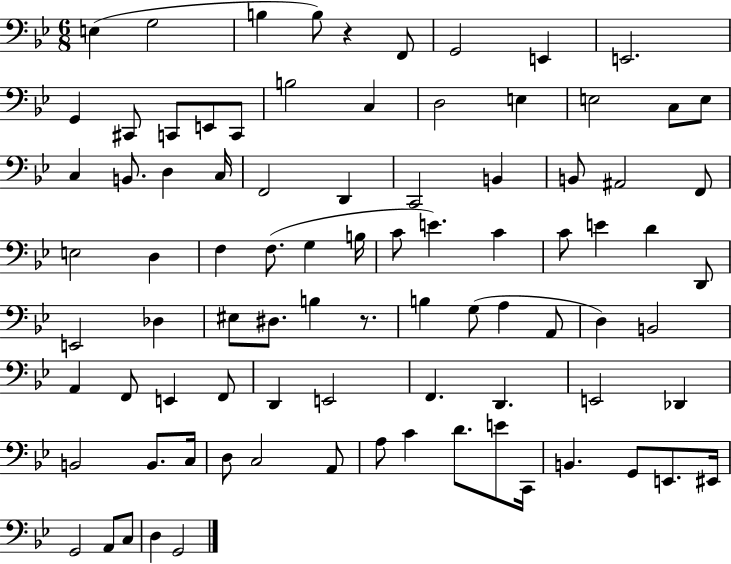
X:1
T:
M:6/8
L:1/8
K:Bb clef=bass
(=E,2 G,4 | =B,2 =B,) z2 F,, | G,,4 =E,,2 | =E,,6 |
G,,2 ^C,, =C,, =E,, =C,, | =B,4 C,2 | D,4 =E,2 | =E,4 C, =E, |
C,2 =B,,3/2 D,2 C,/2 | F,,4 D,,2 | C,,4 =B,,2 | =B,, ^A,,4 F,, |
=E,4 D,2 | F,2 (F,3/2 G,2 =B,/2 | C =E3) C2 | C =E2 D2 D,, |
=E,,4 _D,2 | ^E, ^D,3/2 =B,2 z3/2 | =B,2 (G, A,2 A,, | D,2) =B,,4 |
A,,2 F,, =E,,2 F,, | D,,2 =E,,4 | F,,3 D,,3 | =E,,4 _D,,2 |
=B,,4 =B,,3/2 C,/2 | D, C,4 A,, | A, C2 D3/2 =E C,,/2 | =B,,3 G,, =E,,3/2 ^E,,/2 |
G,,4 A,, C, | D,2 G,,4 |]